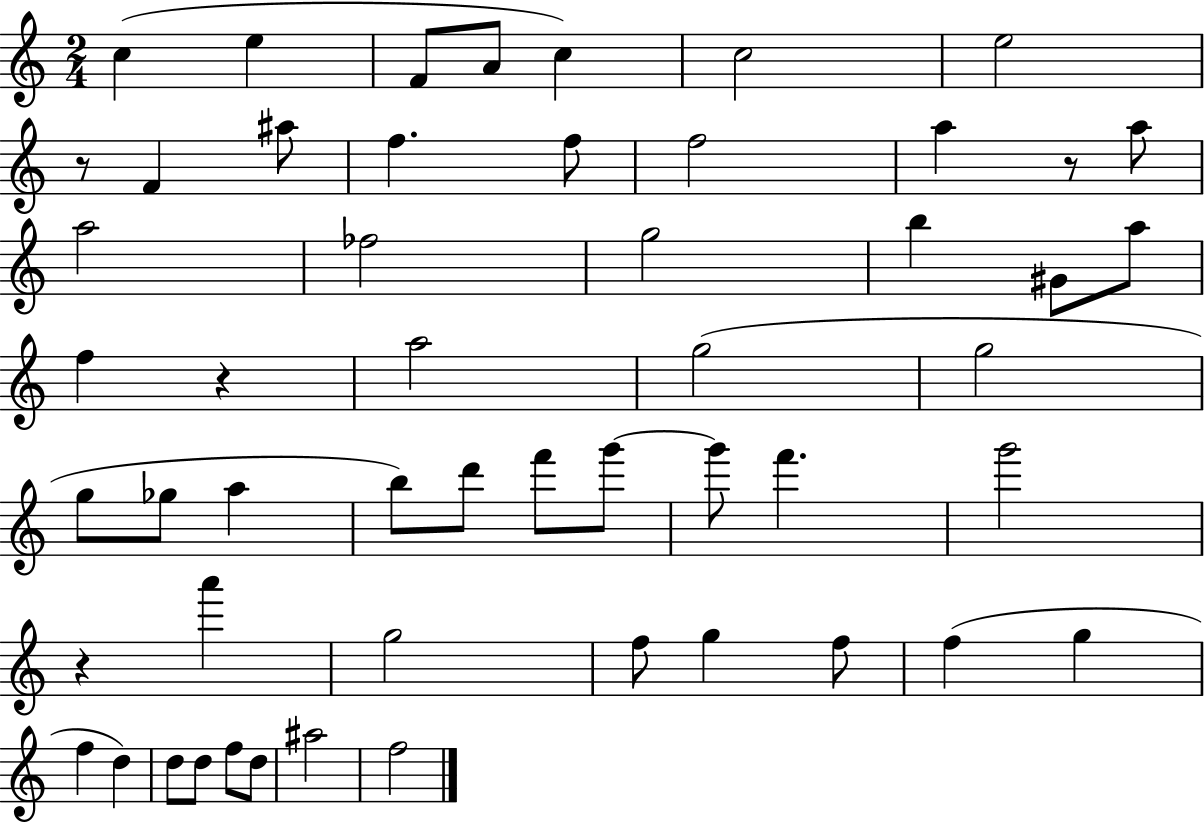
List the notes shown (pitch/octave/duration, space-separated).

C5/q E5/q F4/e A4/e C5/q C5/h E5/h R/e F4/q A#5/e F5/q. F5/e F5/h A5/q R/e A5/e A5/h Fb5/h G5/h B5/q G#4/e A5/e F5/q R/q A5/h G5/h G5/h G5/e Gb5/e A5/q B5/e D6/e F6/e G6/e G6/e F6/q. G6/h R/q A6/q G5/h F5/e G5/q F5/e F5/q G5/q F5/q D5/q D5/e D5/e F5/e D5/e A#5/h F5/h